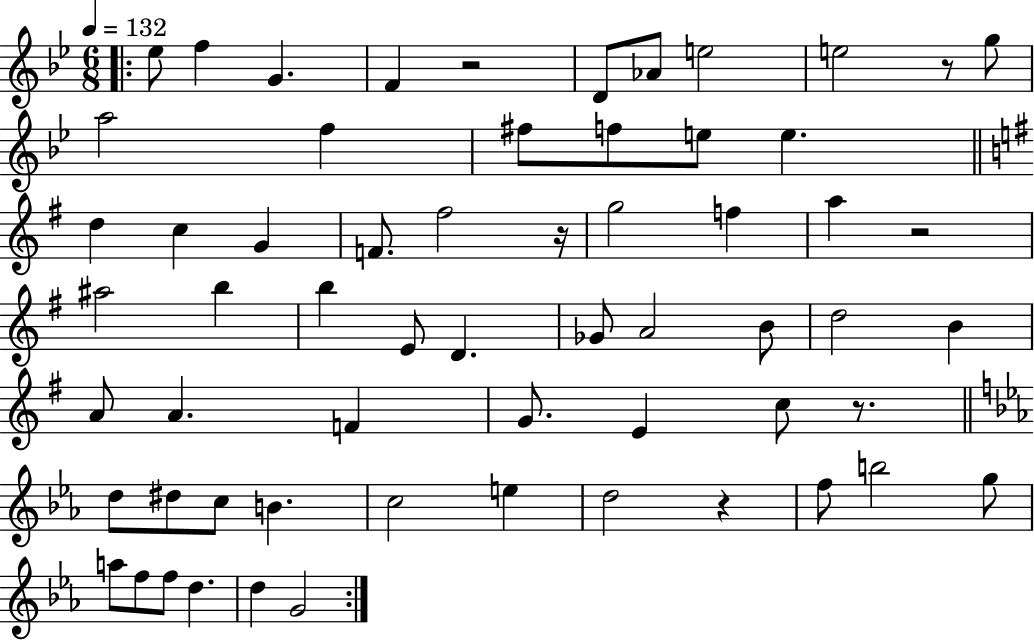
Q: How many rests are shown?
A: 6